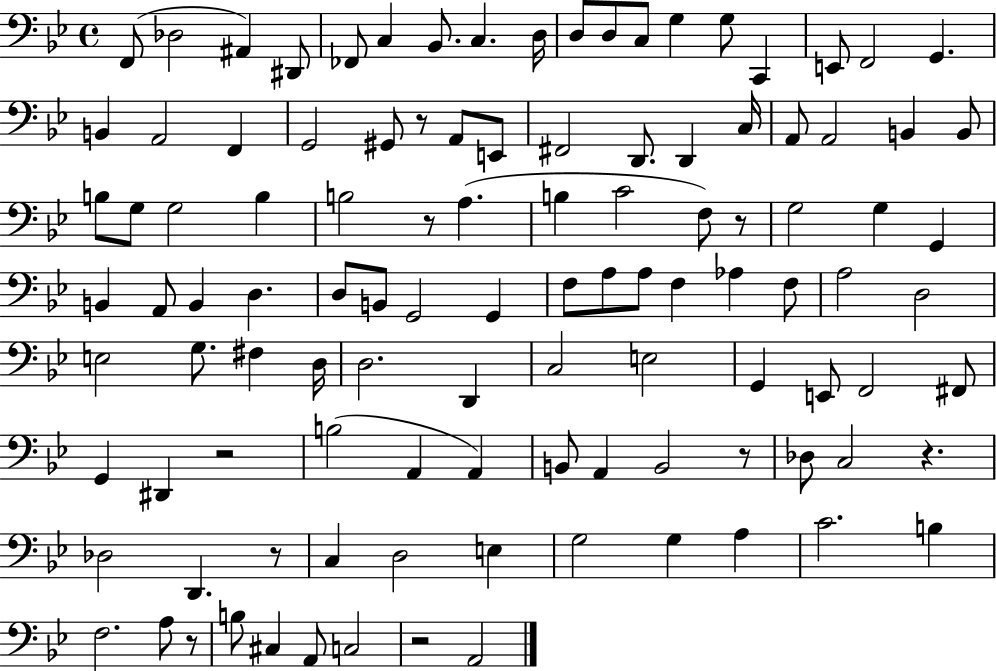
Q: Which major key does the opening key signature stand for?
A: Bb major